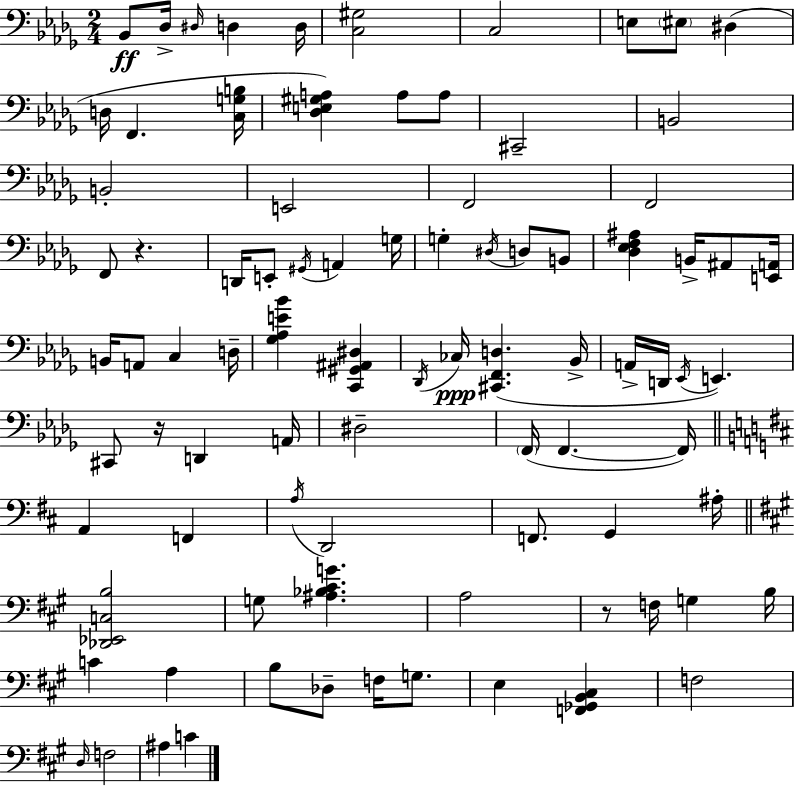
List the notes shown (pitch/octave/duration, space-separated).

Bb2/e Db3/s {D#3/s} D3/q D3/s [C3,G#3]/h C3/h E3/e E#3/e D#3/q D3/s F2/q. [C3,G3,B3]/s [Db3,E3,G#3,A3]/q A3/e A3/e C#2/h B2/h B2/h E2/h F2/h F2/h F2/e R/q. D2/s E2/e {G#2/s} A2/q G3/s G3/q {D#3/s} D3/e B2/e [Db3,Eb3,F3,A#3]/q B2/s A#2/e [E2,A2]/s B2/s A2/e C3/q D3/s [Gb3,Ab3,E4,Bb4]/q [C2,G#2,A#2,D#3]/q {Db2/s} Cb3/s [C#2,F2,D3]/q. Bb2/s A2/s D2/s {Eb2/s} E2/q. C#2/e R/s D2/q A2/s D#3/h F2/s F2/q. F2/s A2/q F2/q {A3/s} D2/h F2/e. G2/q A#3/s [Db2,Eb2,C3,B3]/h G3/e [A#3,Bb3,C#4,G4]/q. A3/h R/e F3/s G3/q B3/s C4/q A3/q B3/e Db3/e F3/s G3/e. E3/q [F2,Gb2,B2,C#3]/q F3/h {D3/s} F3/h A#3/q C4/q